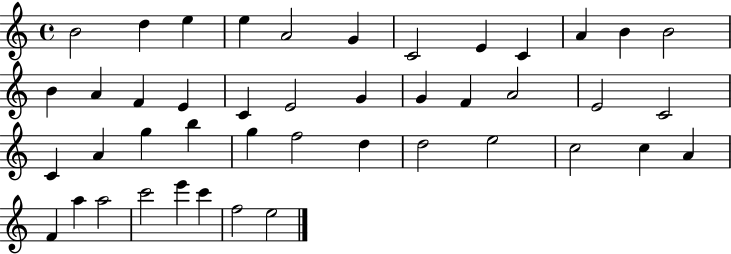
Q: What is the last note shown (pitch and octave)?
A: E5